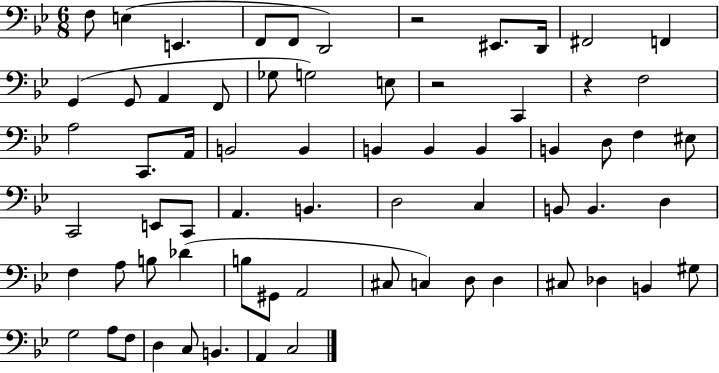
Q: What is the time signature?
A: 6/8